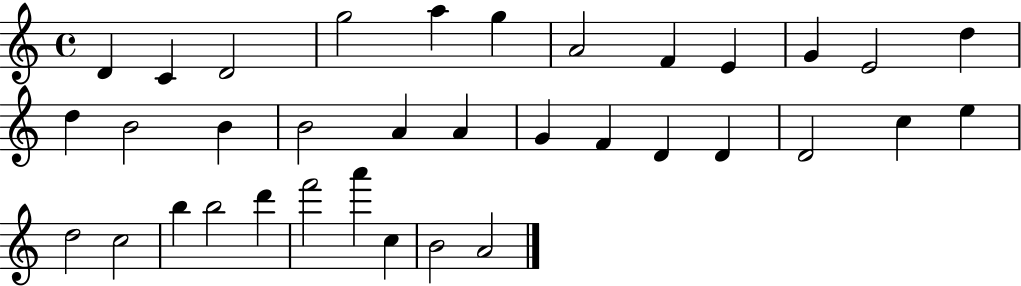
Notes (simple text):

D4/q C4/q D4/h G5/h A5/q G5/q A4/h F4/q E4/q G4/q E4/h D5/q D5/q B4/h B4/q B4/h A4/q A4/q G4/q F4/q D4/q D4/q D4/h C5/q E5/q D5/h C5/h B5/q B5/h D6/q F6/h A6/q C5/q B4/h A4/h